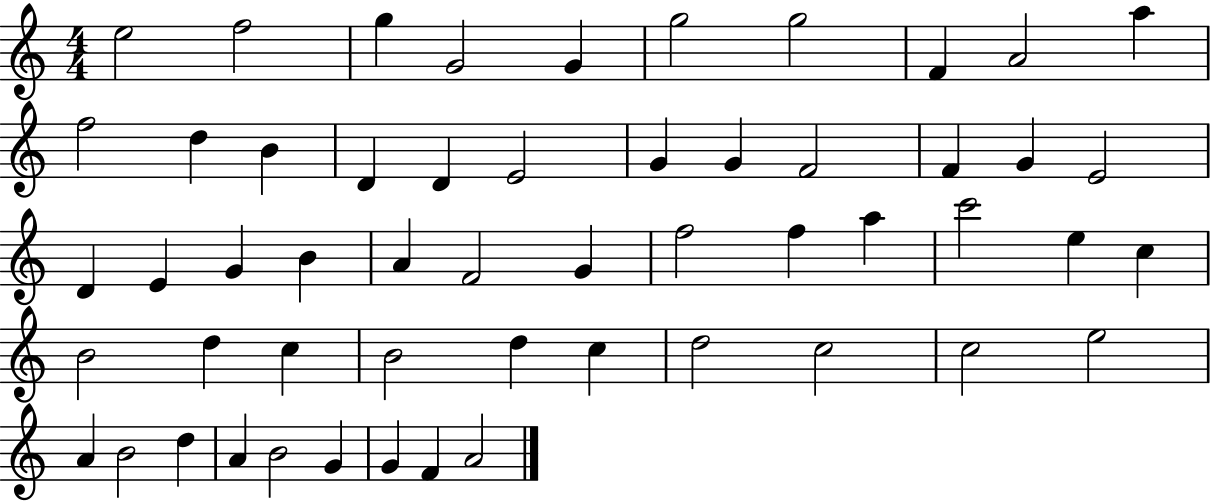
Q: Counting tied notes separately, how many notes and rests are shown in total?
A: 54